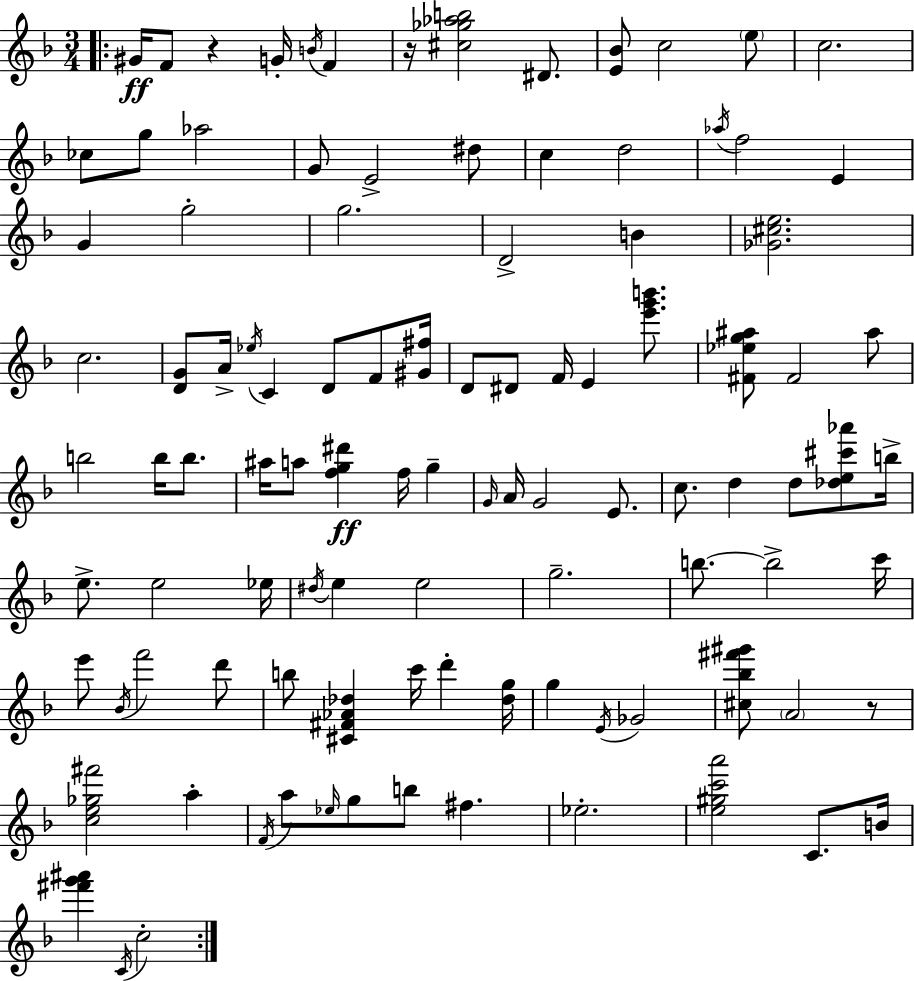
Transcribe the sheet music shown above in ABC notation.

X:1
T:
M:3/4
L:1/8
K:F
|: !ff!^G/2 F z2 .=G/2 {/=B/2} F2 | z/2 [^c_g_a=b]4 ^D3/2 | [EB] c4 e | c6 |
_c g _a4 | G !accent!E4 ^d | c2 d4 | {/_a/2} f4 E2 |
G2 .g4 | g6 | !accent!D4 =B2 | [_G^ce]6 |
c6 | [DG] !accent!A/2 {/_e/2} C2 D F [^G^f]/2 | D ^D F/2 E2 [e'g'=b']3/2 | [^F_eg^a] ^F4 ^a |
=b4 =b/2 =b3/2 | ^a/2 =a !ff![fg^d']2 f/2 !tenuto!g2 | {G/2} A/2 G4 E3/2 | c3/2 d2 d [_de^c'_a'] !accent!=b/2 |
!accent!e3/2 e4 _e/2 | {/^d/2} e2 e4 | !tenuto!g6 | =b3/2- !accent!=b4 c'/2 |
e' {/B/2} f'4 d' | =b [^C^F_A_d]2 =c'/2 .=d'2 [_dg]/2 | g2 {/E/2} _G4 | [^cb^f'^g'] A4 z |
[ce_g^f']4 .a2 | {/F/2} a {_e/2} g =b ^f3 | ._e6 | [e^gc'a']4 C3/2 =B/2 |
[^f'g'^a']2 {/C/2} .c4 :|